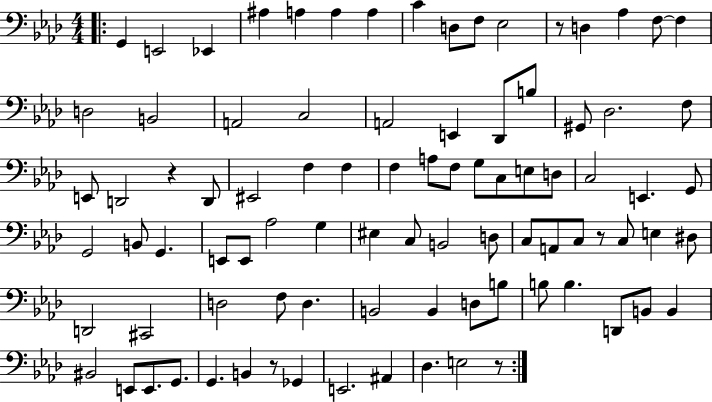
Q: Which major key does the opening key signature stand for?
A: Ab major